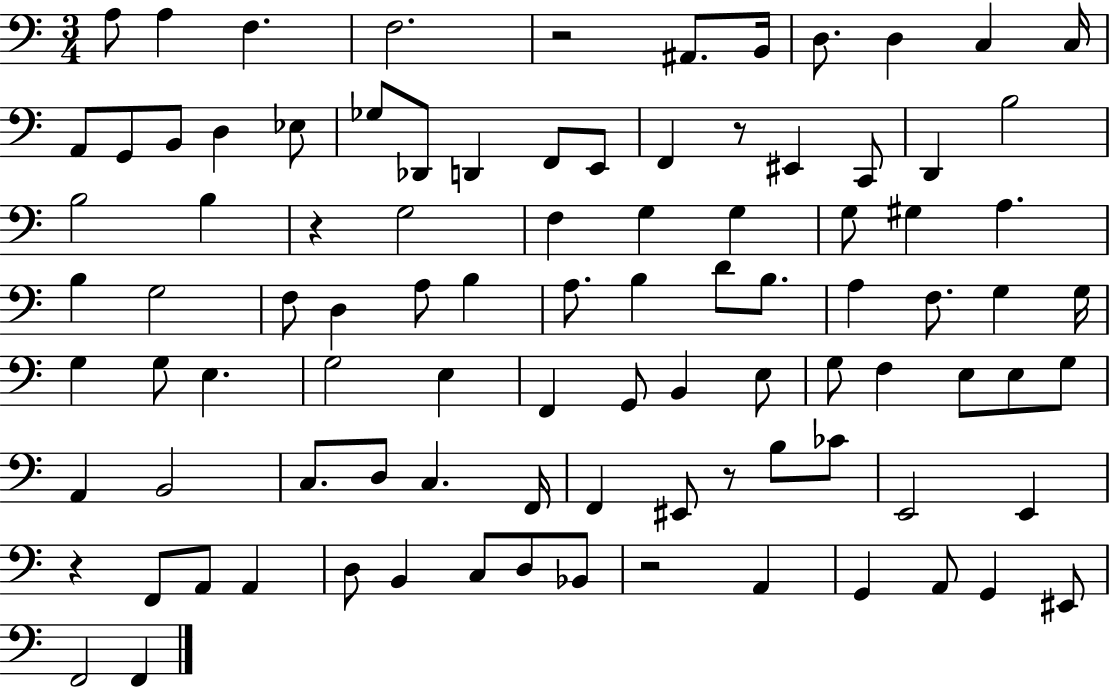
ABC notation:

X:1
T:
M:3/4
L:1/8
K:C clef=bass
A, A,2 F,3 | F,6 | z4 ^A,,3/2 B,,/2 | D,3/2 D,2 C,2 C,/2 |
A,, G,, B,, D,2 _E, | _G, _D,, =D,,2 F,, E,, | F,,2 z ^E,,2 C,, | D,,2 B,4 |
B,4 B,2 | z2 G,4 | F,2 G,2 G,2 | G, ^G,2 A,3 |
B,2 G,4 | F, D,2 A, B,2 | A,3/2 B,2 D B,3/2 | A,2 F,3/2 G,2 G,/2 |
G,2 G, E,3 | G,4 E,2 | F,,2 G,, B,,2 E, | G, F,2 E, E, G, |
A,,2 B,,4 | C,3/2 D, C,3 F,,/2 | F,,2 ^E,, z B, _C | E,,4 E,,2 |
z2 F,, A,, A,,2 | D, B,,2 C, D, _B,, | z4 A,,2 | G,,2 A,, G,,2 ^E,, |
F,,4 F,,2 |]